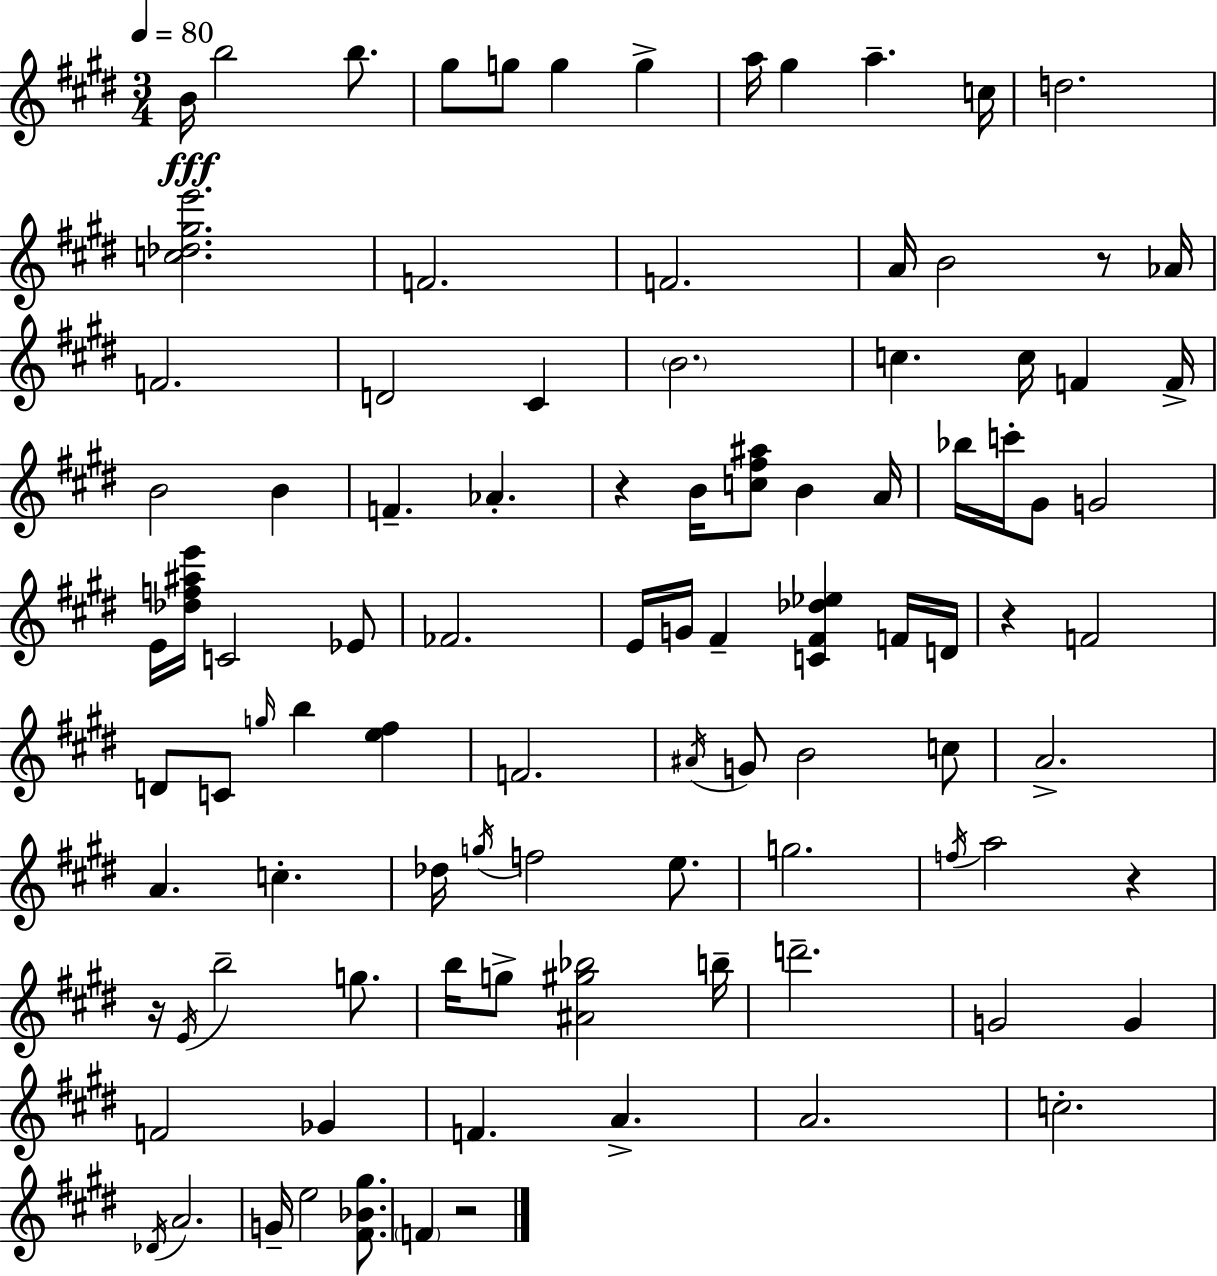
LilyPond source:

{
  \clef treble
  \numericTimeSignature
  \time 3/4
  \key e \major
  \tempo 4 = 80
  b'16\fff b''2 b''8. | gis''8 g''8 g''4 g''4-> | a''16 gis''4 a''4.-- c''16 | d''2. | \break <c'' des'' gis'' e'''>2. | f'2. | f'2. | a'16 b'2 r8 aes'16 | \break f'2. | d'2 cis'4 | \parenthesize b'2. | c''4. c''16 f'4 f'16-> | \break b'2 b'4 | f'4.-- aes'4.-. | r4 b'16 <c'' fis'' ais''>8 b'4 a'16 | bes''16 c'''16-. gis'8 g'2 | \break e'16 <des'' f'' ais'' e'''>16 c'2 ees'8 | fes'2. | e'16 g'16 fis'4-- <c' fis' des'' ees''>4 f'16 d'16 | r4 f'2 | \break d'8 c'8 \grace { g''16 } b''4 <e'' fis''>4 | f'2. | \acciaccatura { ais'16 } g'8 b'2 c''8 | a'2.-> | \break a'4. c''4.-. | des''16 \acciaccatura { g''16 } f''2 e''8. | g''2. | \acciaccatura { f''16 } a''2 r4 | \break r16 \acciaccatura { e'16 } b''2-- g''8. | b''16 g''8-> <ais' gis'' bes''>2 b''16-- | d'''2.-- | g'2 g'4 | \break f'2 ges'4 | f'4. a'4.-> | a'2. | c''2.-. | \break \acciaccatura { des'16 } a'2. | g'16-- e''2 <fis' bes' gis''>8. | \parenthesize f'4 r2 | \bar "|."
}